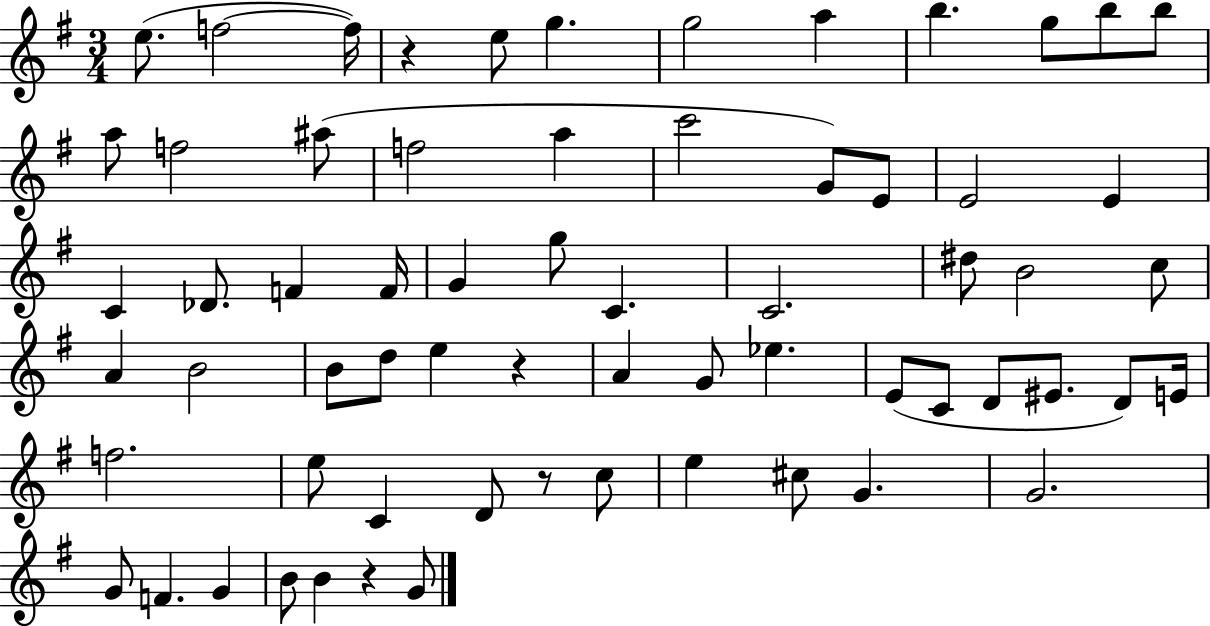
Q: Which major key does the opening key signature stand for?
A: G major